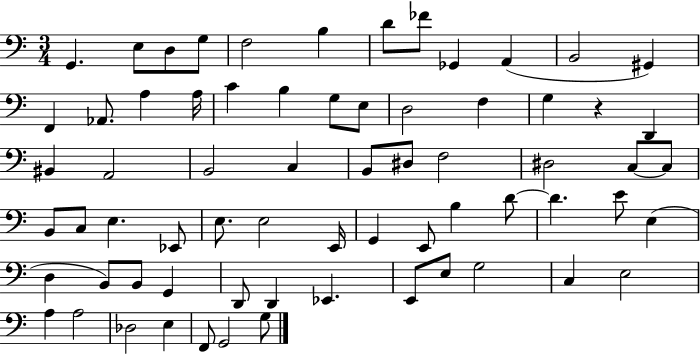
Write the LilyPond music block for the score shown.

{
  \clef bass
  \numericTimeSignature
  \time 3/4
  \key c \major
  g,4. e8 d8 g8 | f2 b4 | d'8 fes'8 ges,4 a,4( | b,2 gis,4) | \break f,4 aes,8. a4 a16 | c'4 b4 g8 e8 | d2 f4 | g4 r4 d,4 | \break bis,4 a,2 | b,2 c4 | b,8 dis8 f2 | dis2 c8~ c8 | \break b,8 c8 e4. ees,8 | e8. e2 e,16 | g,4 e,8 b4 d'8~ | d'4. e'8 e4( | \break d4 b,8) b,8 g,4 | d,8 d,4 ees,4. | e,8 e8 g2 | c4 e2 | \break a4 a2 | des2 e4 | f,8 g,2 g8 | \bar "|."
}